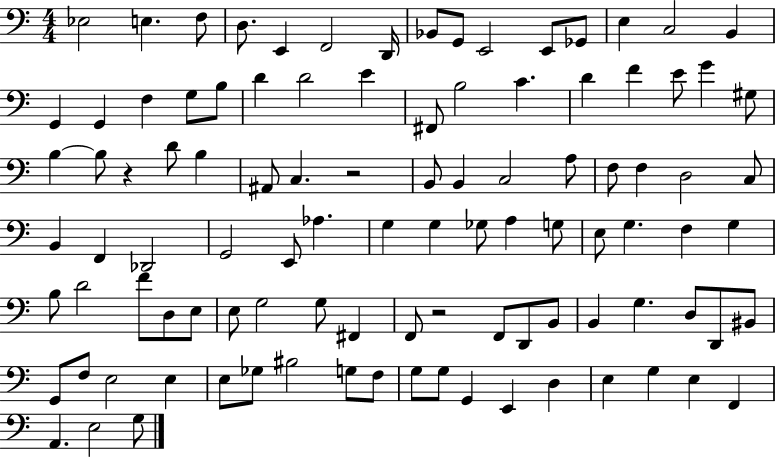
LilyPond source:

{
  \clef bass
  \numericTimeSignature
  \time 4/4
  \key c \major
  ees2 e4. f8 | d8. e,4 f,2 d,16 | bes,8 g,8 e,2 e,8 ges,8 | e4 c2 b,4 | \break g,4 g,4 f4 g8 b8 | d'4 d'2 e'4 | fis,8 b2 c'4. | d'4 f'4 e'8 g'4 gis8 | \break b4~ b8 r4 d'8 b4 | ais,8 c4. r2 | b,8 b,4 c2 a8 | f8 f4 d2 c8 | \break b,4 f,4 des,2 | g,2 e,8 aes4. | g4 g4 ges8 a4 g8 | e8 g4. f4 g4 | \break b8 d'2 f'8 d8 e8 | e8 g2 g8 fis,4 | f,8 r2 f,8 d,8 b,8 | b,4 g4. d8 d,8 bis,8 | \break g,8 f8 e2 e4 | e8 ges8 bis2 g8 f8 | g8 g8 g,4 e,4 d4 | e4 g4 e4 f,4 | \break a,4. e2 g8 | \bar "|."
}